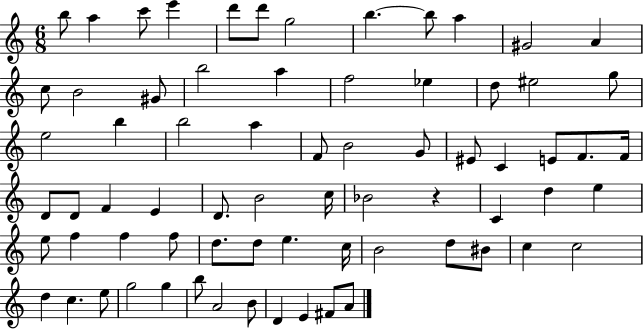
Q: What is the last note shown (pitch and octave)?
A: A4